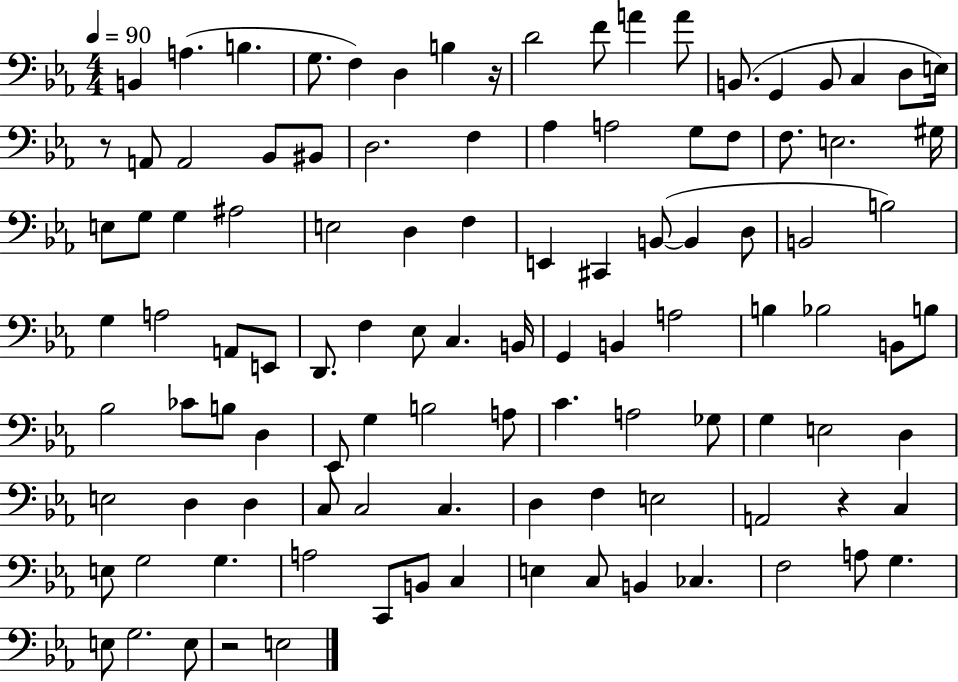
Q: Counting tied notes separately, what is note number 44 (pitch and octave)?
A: B3